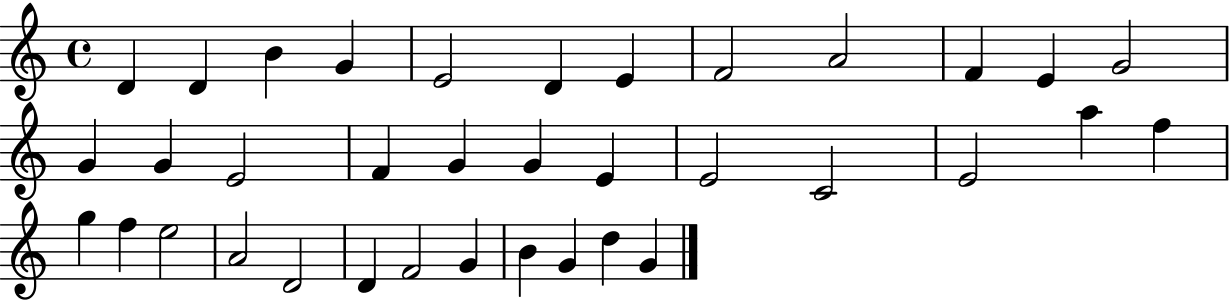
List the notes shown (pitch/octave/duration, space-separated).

D4/q D4/q B4/q G4/q E4/h D4/q E4/q F4/h A4/h F4/q E4/q G4/h G4/q G4/q E4/h F4/q G4/q G4/q E4/q E4/h C4/h E4/h A5/q F5/q G5/q F5/q E5/h A4/h D4/h D4/q F4/h G4/q B4/q G4/q D5/q G4/q